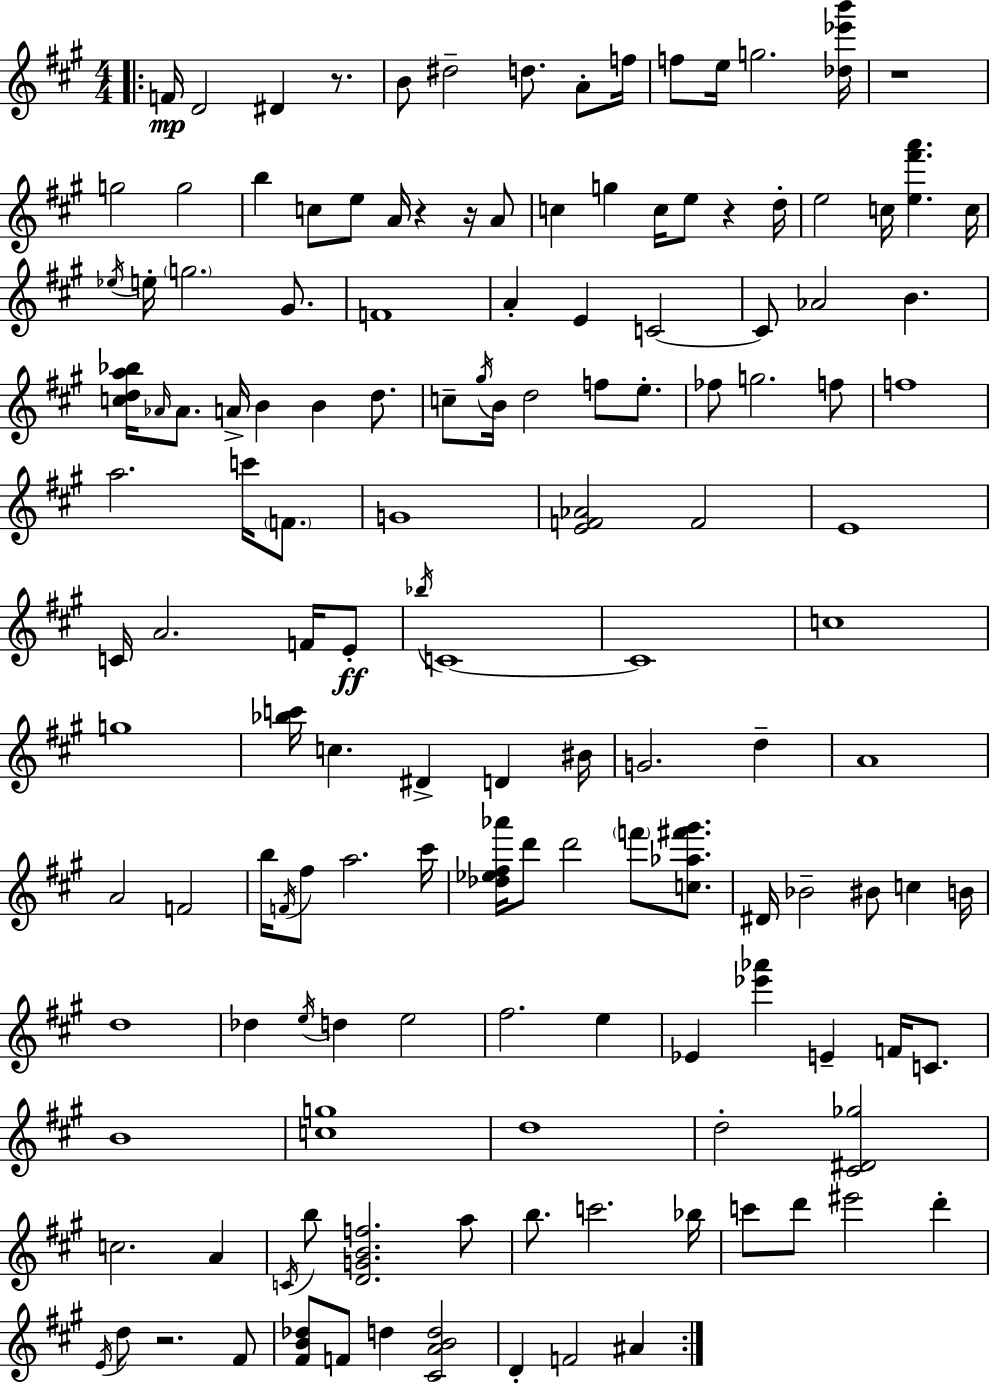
F4/s D4/h D#4/q R/e. B4/e D#5/h D5/e. A4/e F5/s F5/e E5/s G5/h. [Db5,Eb6,B6]/s R/w G5/h G5/h B5/q C5/e E5/e A4/s R/q R/s A4/e C5/q G5/q C5/s E5/e R/q D5/s E5/h C5/s [E5,F#6,A6]/q. C5/s {Eb5/s} E5/s G5/h. G#4/e. F4/w A4/q E4/q C4/h C4/e Ab4/h B4/q. [C5,D5,A5,Bb5]/s {Ab4/s} Ab4/e. A4/s B4/q B4/q D5/e. C5/e {G#5/s} B4/s D5/h F5/e E5/e. Fb5/e G5/h. F5/e F5/w A5/h. C6/s F4/e. G4/w [E4,F4,Ab4]/h F4/h E4/w C4/s A4/h. F4/s E4/e {Bb5/s} C4/w C4/w C5/w G5/w [Bb5,C6]/s C5/q. D#4/q D4/q B#4/s G4/h. D5/q A4/w A4/h F4/h B5/s {F4/s} F#5/e A5/h. C#6/s [Db5,Eb5,F#5,Ab6]/s D6/e D6/h F6/e [C5,Ab5,F#6,G#6]/e. D#4/s Bb4/h B#4/e C5/q B4/s D5/w Db5/q {E5/s} D5/q E5/h F#5/h. E5/q Eb4/q [Eb6,Ab6]/q E4/q F4/s C4/e. B4/w [C5,G5]/w D5/w D5/h [C#4,D#4,Gb5]/h C5/h. A4/q {C4/s} B5/e [D4,G4,B4,F5]/h. A5/e B5/e. C6/h. Bb5/s C6/e D6/e E#6/h D6/q {E4/s} D5/e R/h. F#4/e [F#4,B4,Db5]/e F4/e D5/q [C#4,A4,B4,D5]/h D4/q F4/h A#4/q